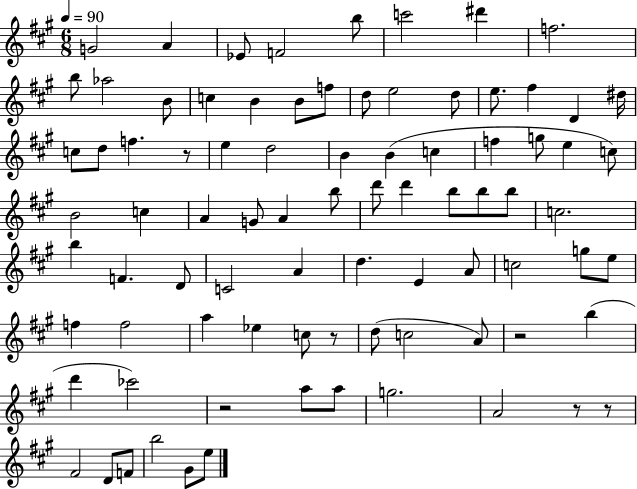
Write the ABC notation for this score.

X:1
T:
M:6/8
L:1/8
Q:1/4=90
K:A
=G4 A2 | _E =F4 b | =c'4 ^d'2 | =f6 |
b _a4 B | =c2 B2 B =f | d e4 d | e3/2 f2 D2 ^d/2 |
=c d =f3 z | e2 d4 | B2 (B2 =c2 | =f2 =g e2 =c) |
B4 =c2 | A2 =G A2 b | d' d'2 b b b | =c6 |
b2 =F3 D | =C4 A2 | d3 E2 A | =c4 =g e |
=f2 =f4 | a2 _e2 =c z | (d =c4 A) | z4 (b2 |
d'2 _c'4) | z4 a a | =g6 | A4 z z |
F4 D =F | b4 G e |]